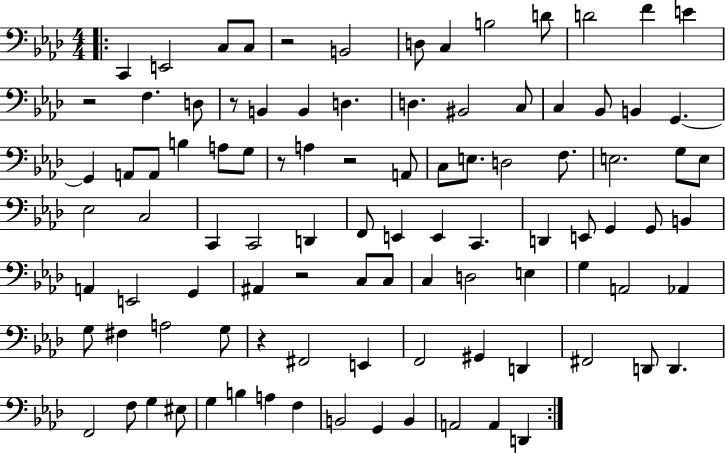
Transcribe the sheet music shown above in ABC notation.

X:1
T:
M:4/4
L:1/8
K:Ab clef=bass
|: C,,2 =E,,4 C, C, | z4 =B,,4 | =D, C,2 =B,4 =D | =D4 F2 =E2 |
z4 F,3 =D, | z =B,,2 =B,,2 =D,3 | =D,3 ^B,,4 C, | C,2 B,, =B,,2 G,,3- |
G,,2 =A,, =A,, =B,2 =A, G, | z =A,2 z4 =A,, | C, =E,3/2 =D,4 F,3/2 | =E,6 G, =E, |
E,4 C,4 | C,,2 C,,4 =D,,2 | F,, =E,,2 =E,,2 C,,3 | =D,,2 =E,, G,,2 G,, =B,,2 |
=A,,2 =E,,4 G,,2 | ^A,,2 z4 C, C, | C,2 =D,4 =E,2 | G,2 =A,,4 _A,,2 |
G, ^F,2 =A,4 G, | z2 ^F,,4 =E,,2 | F,,4 ^G,,2 =D,,2 | ^F,,4 =D,, =D,,3 |
F,,4 F, G,2 ^E, | G,2 =B,2 =A,2 F,2 | =B,,4 G,,2 =B,,2 | =A,,4 =A,,2 =D,,2 :|